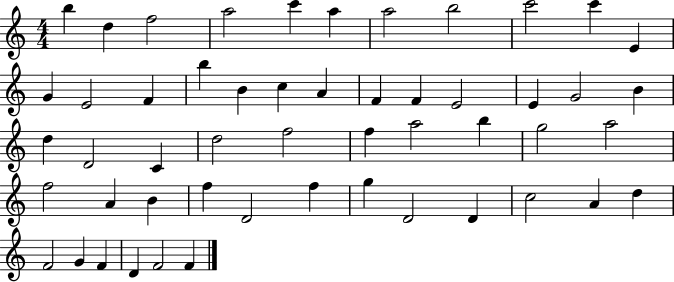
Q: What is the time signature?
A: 4/4